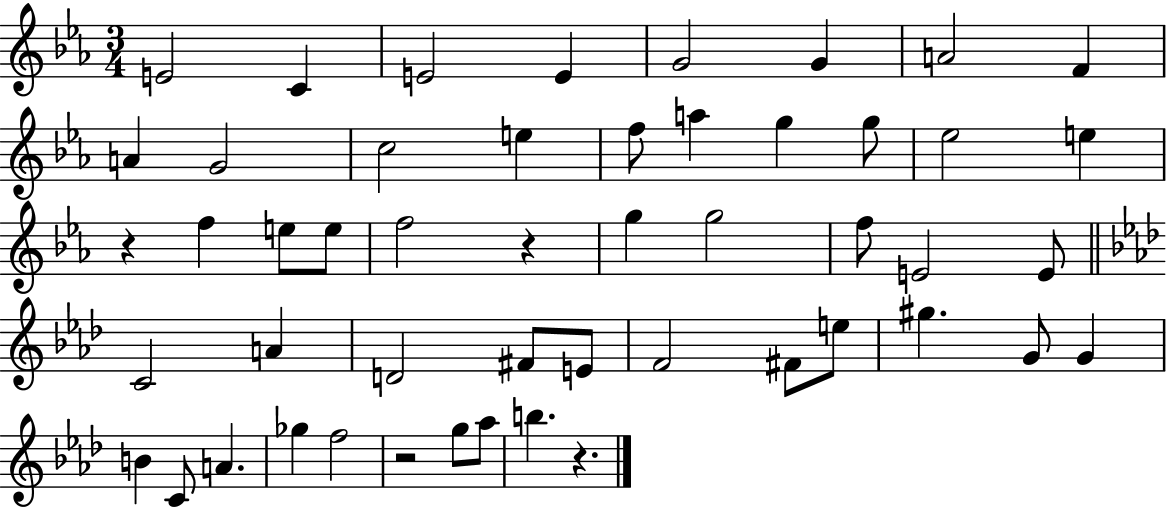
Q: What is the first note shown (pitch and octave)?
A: E4